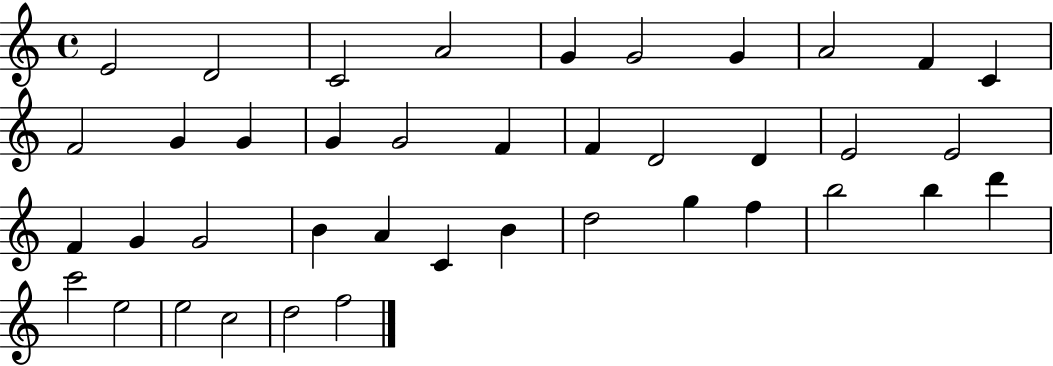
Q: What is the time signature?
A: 4/4